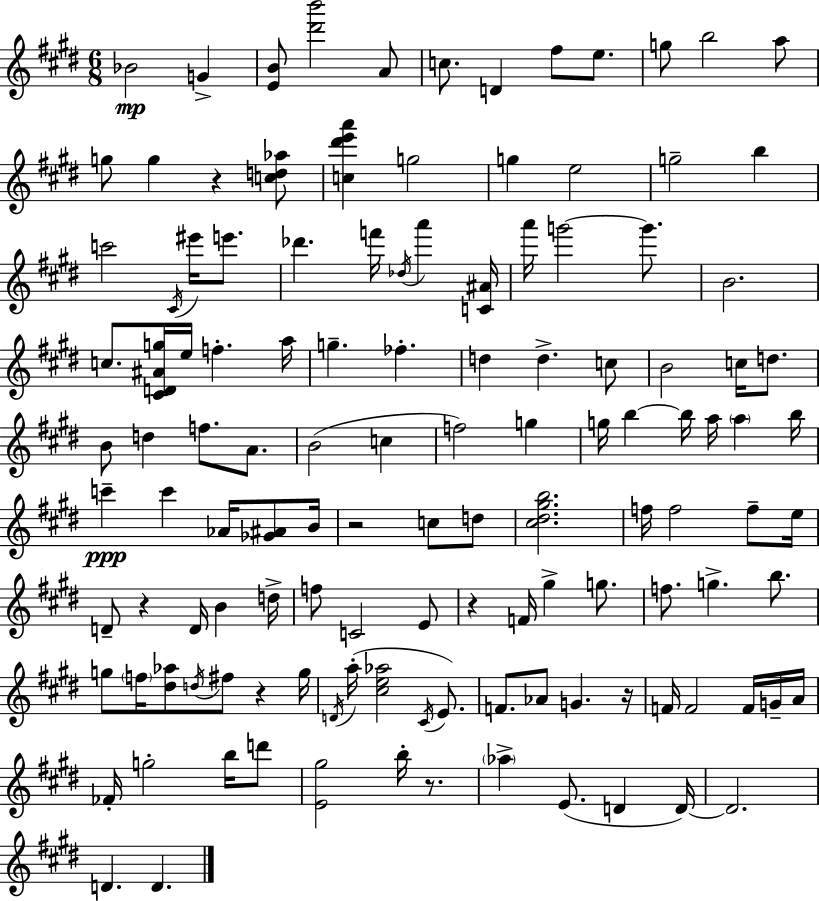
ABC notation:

X:1
T:
M:6/8
L:1/8
K:E
!mp!_B4 !accent!=G2 | [EB] [d'b']4 A | =c3/2 =D2 f e3/2 | =g b4 a |
=g =g2 z2 [=c=d_a] | [=cd'e'a']2 =g4 | =g2 e4 | !tenuto!=g4 b2 |
=c'4 {/^C/2} ^e'/2 =e'3/2 | _d'3 =f'/2 {/_d/2} a'2 [=C^A]/2 | a'/2 =g'4- =g'3/2 | B6 |
=c3/2 [^C=D^A=g]/2 e/2 .=f3 =a/2 | !tenuto!=g3 ._f3 | =d2 !accent!=d3 =c | B4 =c/2 =d3/2 |
B =d2 =f3/2 A3/2 | (B4 =c2 | =f4) =g2 | =g/2 b2- b/2 a/2 a2 b/2 |
!ppp!!tenuto!=c'2 =c'2 _A/2 [_G^A] B/2 | z4 =c =d | [cdgb]6 | =f/2 =f4 !tenuto!=f e/2 |
!tenuto!=D z2 =D/2 B2 !accent!=d/2 | =f =C4 E | z2 =F/2 !accent!g2 =g3/2 | =f3/2 !accent!=g3 b3/2 |
=g =f/2 [d_a] {/=d/2} ^f z2 =g/2 | {/=D/2} (.a/2 [ce_a]4 {/C/2} E3/2) | =F3/2 _A =G3 z/2 | =F/2 =F4 =F/2 !tenuto!=G/2 A/2 |
._F/2 .=g4 b/2 =d' | [Eg]4 .b/2 z3/2 | !accent!_a2 (E3/2 =D2 =D/2-) | =D6 |
=D3 =D3 |]